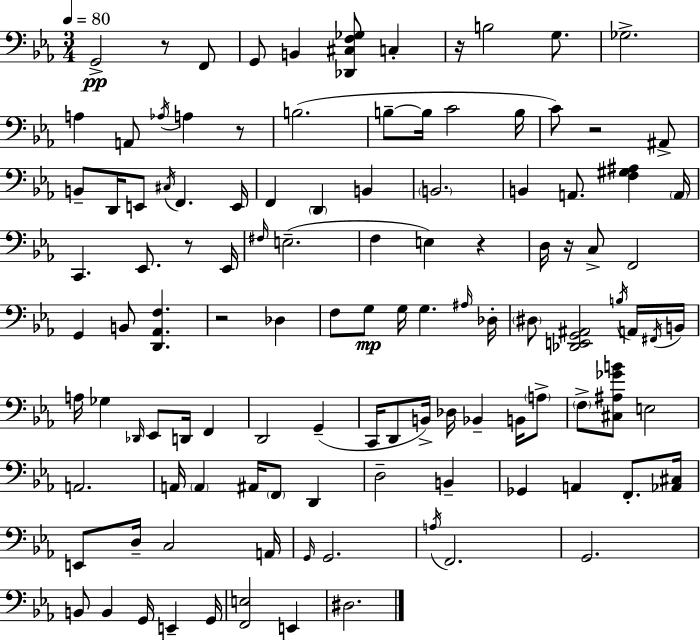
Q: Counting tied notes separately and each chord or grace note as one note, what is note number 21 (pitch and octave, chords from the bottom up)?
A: B2